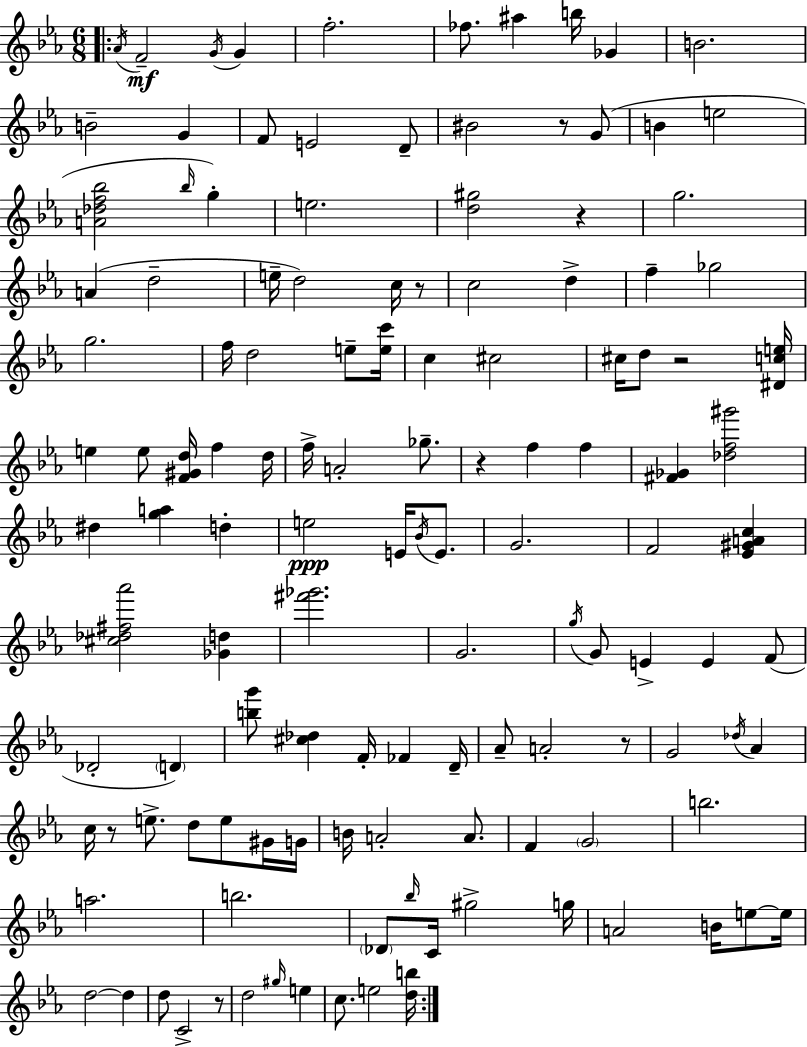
{
  \clef treble
  \numericTimeSignature
  \time 6/8
  \key ees \major
  \repeat volta 2 { \bar ".|:" \acciaccatura { aes'16 }\mf f'2-- \acciaccatura { g'16 } g'4 | f''2.-. | fes''8. ais''4 b''16 ges'4 | b'2. | \break b'2-- g'4 | f'8 e'2 d'8-- | bis'2 r8 g'8( | b'4 e''2 | \break <a' des'' f'' bes''>2 \grace { bes''16 }) g''4-. | e''2. | <d'' gis''>2 r4 | g''2. | \break a'4( d''2-- | e''16-- d''2) c''16 r8 | c''2 d''4-> | f''4-- ges''2 | \break g''2. | f''16 d''2 e''8-- <e'' c'''>16 | c''4 cis''2 | cis''16 d''8 r2 <dis' c'' e''>16 | \break e''4 e''8 <f' gis' d''>16 f''4 d''16 | f''16-> a'2-. ges''8.-- | r4 f''4 f''4 | <fis' ges'>4 <des'' f'' gis'''>2 | \break dis''4 <g'' a''>4 d''4-. | e''2\ppp e'16 \acciaccatura { bes'16 } e'8. | g'2. | f'2 <ees' gis' a' c''>4 | \break <cis'' des'' fis'' aes'''>2 <ges' d''>4 | <fis''' ges'''>2. | g'2. | \acciaccatura { g''16 } g'8 e'4-> e'4 f'8( | \break des'2-. \parenthesize d'4) | <b'' g'''>8 <cis'' des''>4 f'16-. fes'4 d'16-- | aes'8-- a'2-. r8 | g'2 \acciaccatura { des''16 } aes'4 | \break c''16 r8 e''8.-> d''8 e''8 gis'16 g'16 | b'16 a'2-. a'8. | f'4 \parenthesize g'2 | b''2. | \break a''2. | b''2. | \parenthesize des'8 \grace { bes''16 } c'16 gis''2-> g''16 | a'2 b'16 e''8~ e''16 | \break d''2~ d''4 | d''8 c'2-> r8 | d''2 \grace { gis''16 } e''4 | c''8. e''2 <d'' b''>16 | \break }
}